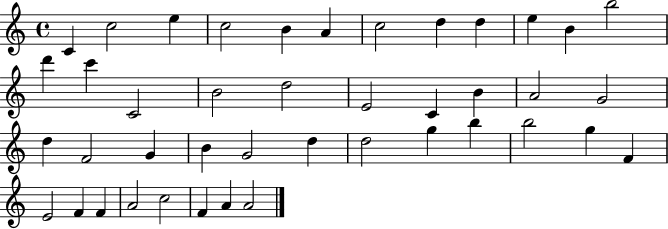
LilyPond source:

{
  \clef treble
  \time 4/4
  \defaultTimeSignature
  \key c \major
  c'4 c''2 e''4 | c''2 b'4 a'4 | c''2 d''4 d''4 | e''4 b'4 b''2 | \break d'''4 c'''4 c'2 | b'2 d''2 | e'2 c'4 b'4 | a'2 g'2 | \break d''4 f'2 g'4 | b'4 g'2 d''4 | d''2 g''4 b''4 | b''2 g''4 f'4 | \break e'2 f'4 f'4 | a'2 c''2 | f'4 a'4 a'2 | \bar "|."
}